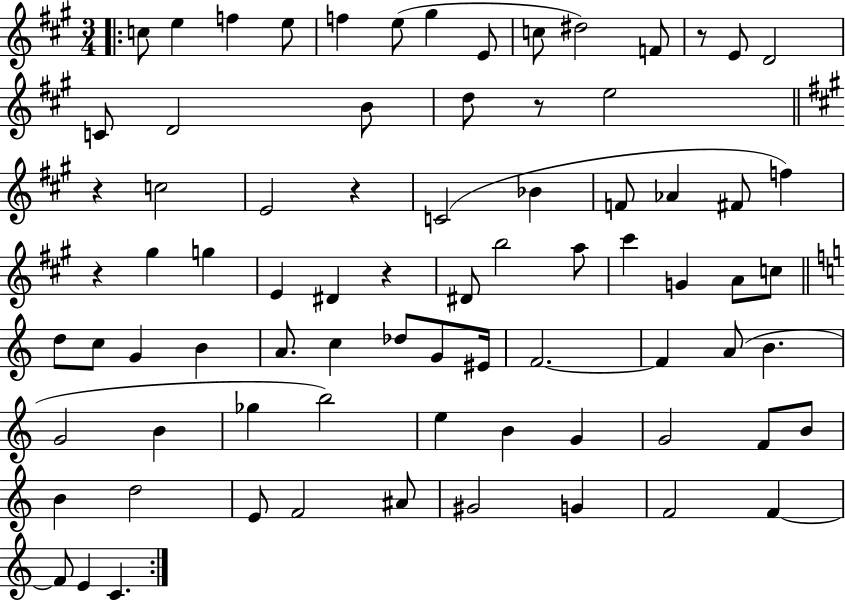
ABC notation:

X:1
T:
M:3/4
L:1/8
K:A
|: =c e2 =f2 e | =f2 (e g2 E | =c ^d4) =F | z E D4 |
=C D4 B | d z e4 ||
K:A
z2 =c4 | E4 z2 | (=C4 _B2 | =F _A2 ^F =f2) |
z2 g2 =g2 | E2 ^D2 z2 | ^D b4 a | c'2 =G2 A =c ||
K:C
d c G2 B2 | A3/2 c2 _d G ^E/2 | F6- | F2 (A B3 |
G4 B2 | _g2 b4) | e2 B2 G2 | G4 F B |
B2 d4 | E F4 ^A | ^G4 =G2 | F4 F2- |
F E2 C3 :|